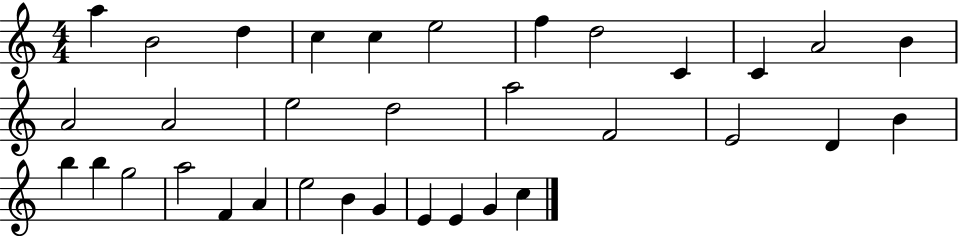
{
  \clef treble
  \numericTimeSignature
  \time 4/4
  \key c \major
  a''4 b'2 d''4 | c''4 c''4 e''2 | f''4 d''2 c'4 | c'4 a'2 b'4 | \break a'2 a'2 | e''2 d''2 | a''2 f'2 | e'2 d'4 b'4 | \break b''4 b''4 g''2 | a''2 f'4 a'4 | e''2 b'4 g'4 | e'4 e'4 g'4 c''4 | \break \bar "|."
}